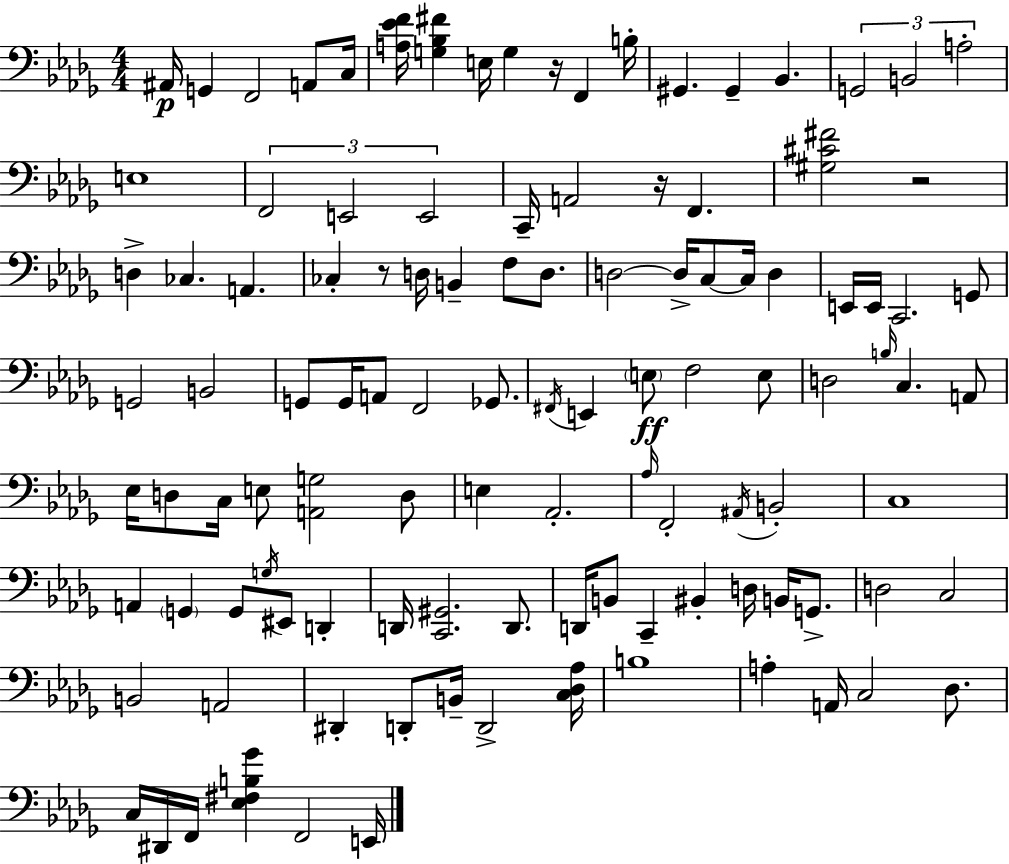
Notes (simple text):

A#2/s G2/q F2/h A2/e C3/s [A3,Eb4,F4]/s [G3,Bb3,F#4]/q E3/s G3/q R/s F2/q B3/s G#2/q. G#2/q Bb2/q. 3(G2/h B2/h A3/h) E3/w 3(F2/h E2/h E2/h) C2/s A2/h R/s F2/q. [G#3,C#4,F#4]/h R/h D3/q Cb3/q. A2/q. Cb3/q R/e D3/s B2/q F3/e D3/e. D3/h D3/s C3/e C3/s D3/q E2/s E2/s C2/h. G2/e G2/h B2/h G2/e G2/s A2/e F2/h Gb2/e. {F#2/s} E2/q E3/e F3/h E3/e D3/h {B3/s} C3/q. A2/e Eb3/s D3/e C3/s E3/e [A2,G3]/h D3/e E3/q Ab2/h. {Ab3/s} F2/h {A#2/s} B2/h C3/w A2/q G2/q G2/e {G3/s} E#2/e D2/q D2/s [C2,G#2]/h. D2/e. D2/s B2/e C2/q B#2/q D3/s B2/s G2/e. D3/h C3/h B2/h A2/h D#2/q D2/e B2/s D2/h [C3,Db3,Ab3]/s B3/w A3/q A2/s C3/h Db3/e. C3/s D#2/s F2/s [Eb3,F#3,B3,Gb4]/q F2/h E2/s